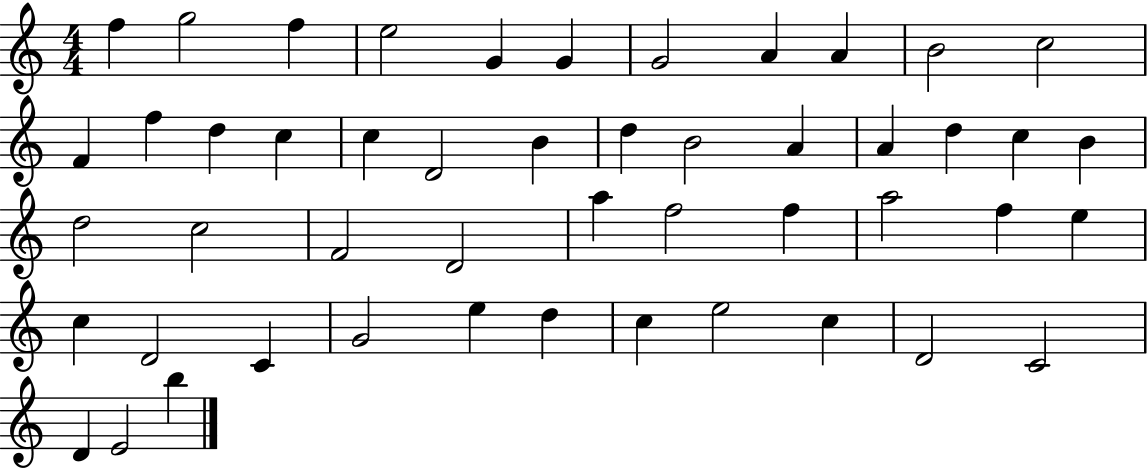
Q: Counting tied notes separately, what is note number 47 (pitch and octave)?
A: D4